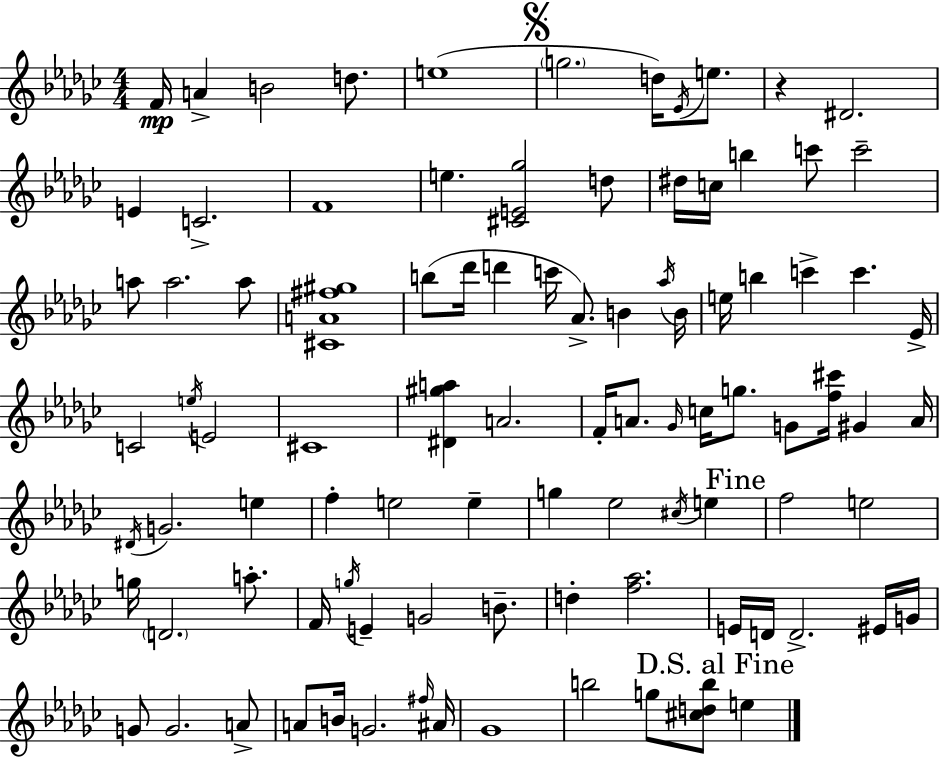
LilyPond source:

{
  \clef treble
  \numericTimeSignature
  \time 4/4
  \key ees \minor
  f'16\mp a'4-> b'2 d''8. | e''1( | \mark \markup { \musicglyph "scripts.segno" } \parenthesize g''2. d''16) \acciaccatura { ees'16 } e''8. | r4 dis'2. | \break e'4 c'2.-> | f'1 | e''4. <cis' e' ges''>2 d''8 | dis''16 c''16 b''4 c'''8 c'''2-- | \break a''8 a''2. a''8 | <cis' a' fis'' gis''>1 | b''8( des'''16 d'''4 c'''16 aes'8.->) b'4 \acciaccatura { aes''16 } b'16 | e''16 b''4 c'''4-> c'''4. ees'16-> | \break c'2 \acciaccatura { e''16 } e'2 | cis'1 | <dis' gis'' a''>4 a'2. | f'16-. a'8. \grace { ges'16 } c''16 g''8. g'8 <f'' cis'''>16 gis'4 a'16 | \break \acciaccatura { dis'16 } g'2. e''4 | f''4-. e''2 e''4-- | g''4 ees''2 \acciaccatura { cis''16 } e''4 | \once \override Score.RehearsalMark.break-visibility = #begin-of-line-invisible \once \override Score.RehearsalMark.self-alignment-X = #RIGHT \mark "Fine" f''2 e''2 | \break g''16 \parenthesize d'2. a''8.-. | f'16 \acciaccatura { g''16 } e'4-- g'2 b'8.-- | d''4-. <f'' aes''>2. | e'16 d'16 d'2.-> eis'16 g'16 | \break g'8 g'2. a'8-> | a'8 b'16 g'2. \grace { fis''16 } ais'16 | ges'1 | b''2 g''8 <cis'' d'' b''>8 e''4 | \break \once \override Score.RehearsalMark.break-visibility = #begin-of-line-invisible \once \override Score.RehearsalMark.self-alignment-X = #RIGHT \mark "D.S. al Fine" \bar "|."
}